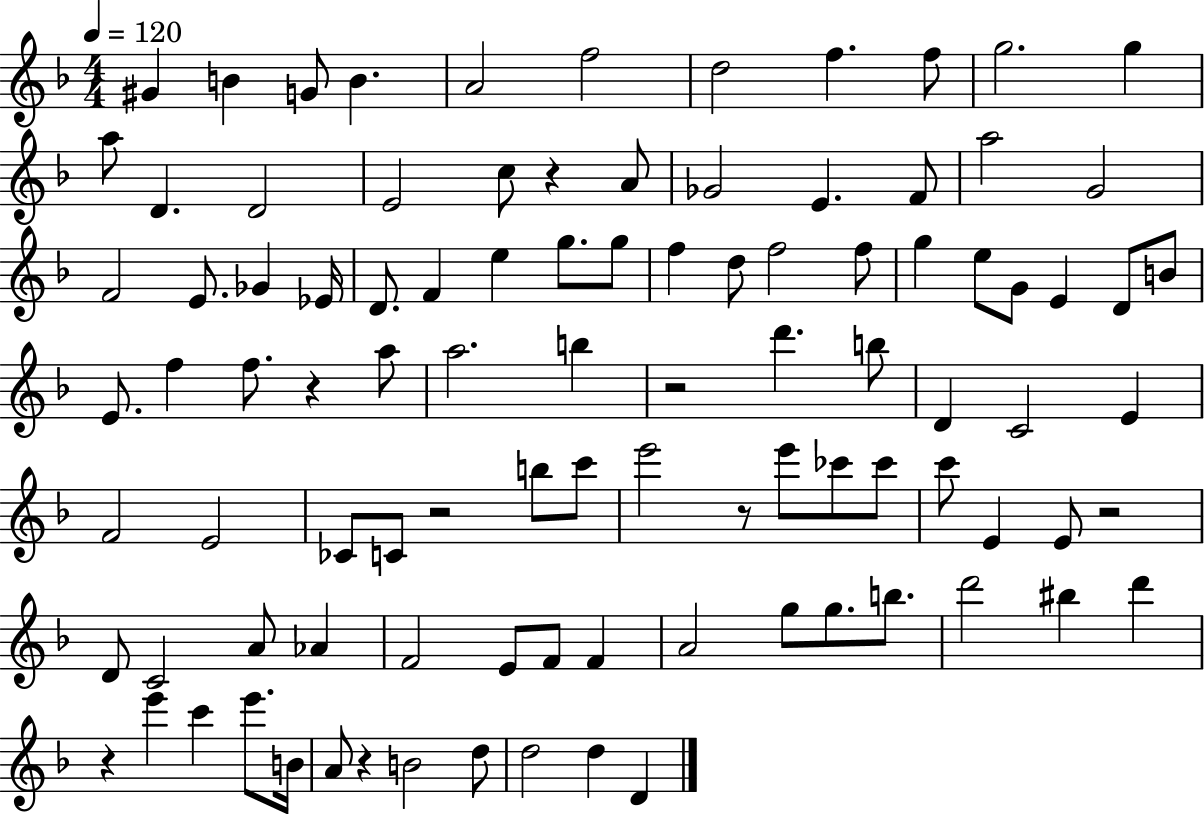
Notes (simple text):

G#4/q B4/q G4/e B4/q. A4/h F5/h D5/h F5/q. F5/e G5/h. G5/q A5/e D4/q. D4/h E4/h C5/e R/q A4/e Gb4/h E4/q. F4/e A5/h G4/h F4/h E4/e. Gb4/q Eb4/s D4/e. F4/q E5/q G5/e. G5/e F5/q D5/e F5/h F5/e G5/q E5/e G4/e E4/q D4/e B4/e E4/e. F5/q F5/e. R/q A5/e A5/h. B5/q R/h D6/q. B5/e D4/q C4/h E4/q F4/h E4/h Cb4/e C4/e R/h B5/e C6/e E6/h R/e E6/e Cb6/e Cb6/e C6/e E4/q E4/e R/h D4/e C4/h A4/e Ab4/q F4/h E4/e F4/e F4/q A4/h G5/e G5/e. B5/e. D6/h B#5/q D6/q R/q E6/q C6/q E6/e. B4/s A4/e R/q B4/h D5/e D5/h D5/q D4/q